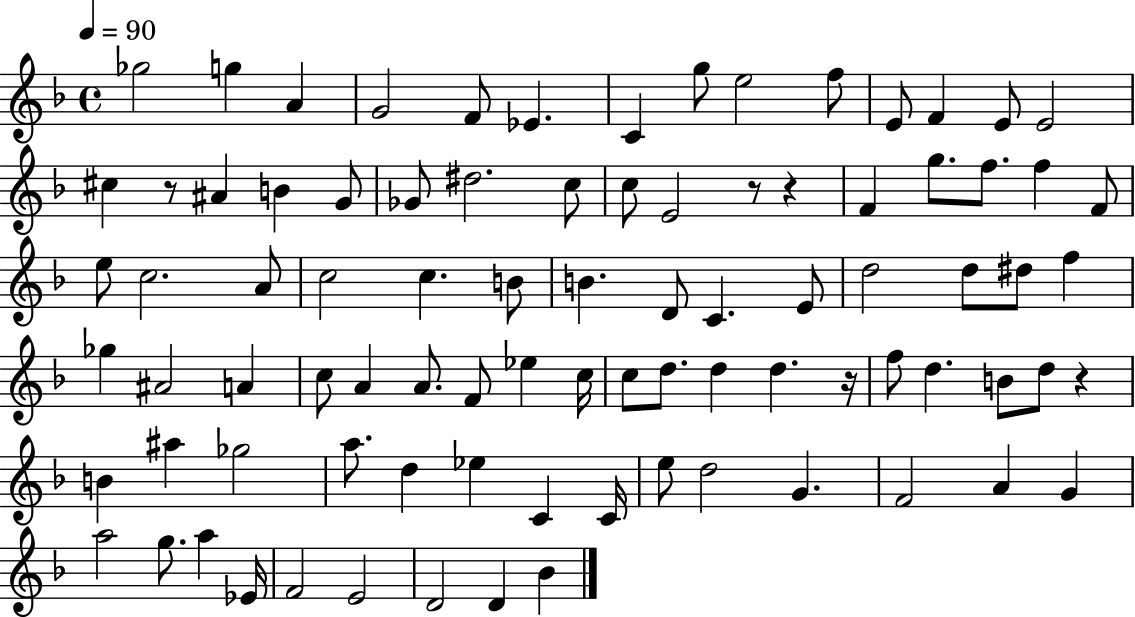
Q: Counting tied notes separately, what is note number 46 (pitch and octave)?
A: C5